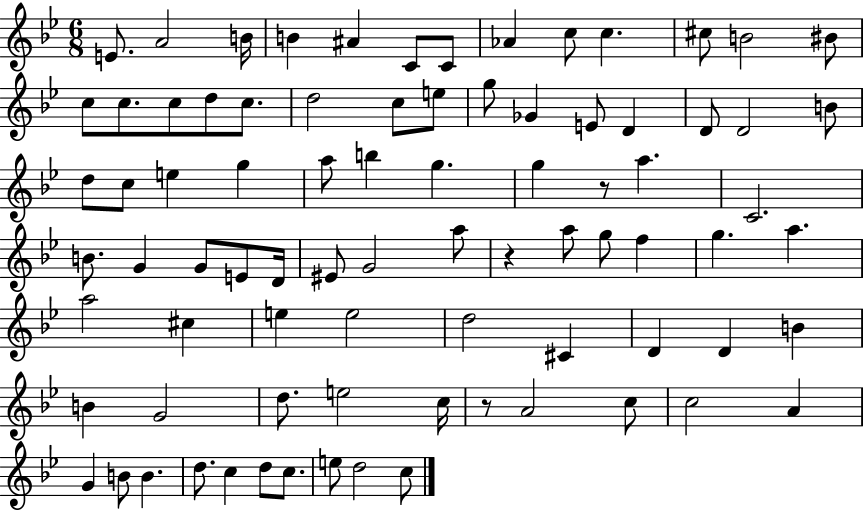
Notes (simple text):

E4/e. A4/h B4/s B4/q A#4/q C4/e C4/e Ab4/q C5/e C5/q. C#5/e B4/h B#4/e C5/e C5/e. C5/e D5/e C5/e. D5/h C5/e E5/e G5/e Gb4/q E4/e D4/q D4/e D4/h B4/e D5/e C5/e E5/q G5/q A5/e B5/q G5/q. G5/q R/e A5/q. C4/h. B4/e. G4/q G4/e E4/e D4/s E#4/e G4/h A5/e R/q A5/e G5/e F5/q G5/q. A5/q. A5/h C#5/q E5/q E5/h D5/h C#4/q D4/q D4/q B4/q B4/q G4/h D5/e. E5/h C5/s R/e A4/h C5/e C5/h A4/q G4/q B4/e B4/q. D5/e. C5/q D5/e C5/e. E5/e D5/h C5/e